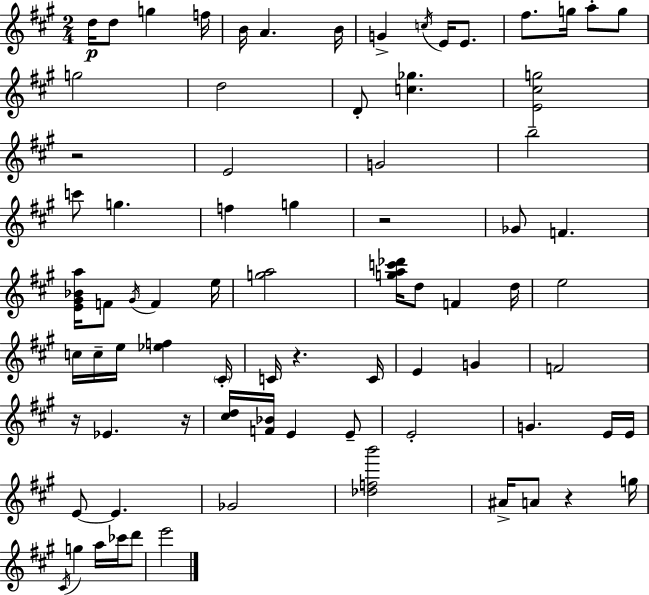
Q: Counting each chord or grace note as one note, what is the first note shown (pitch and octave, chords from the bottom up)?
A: D5